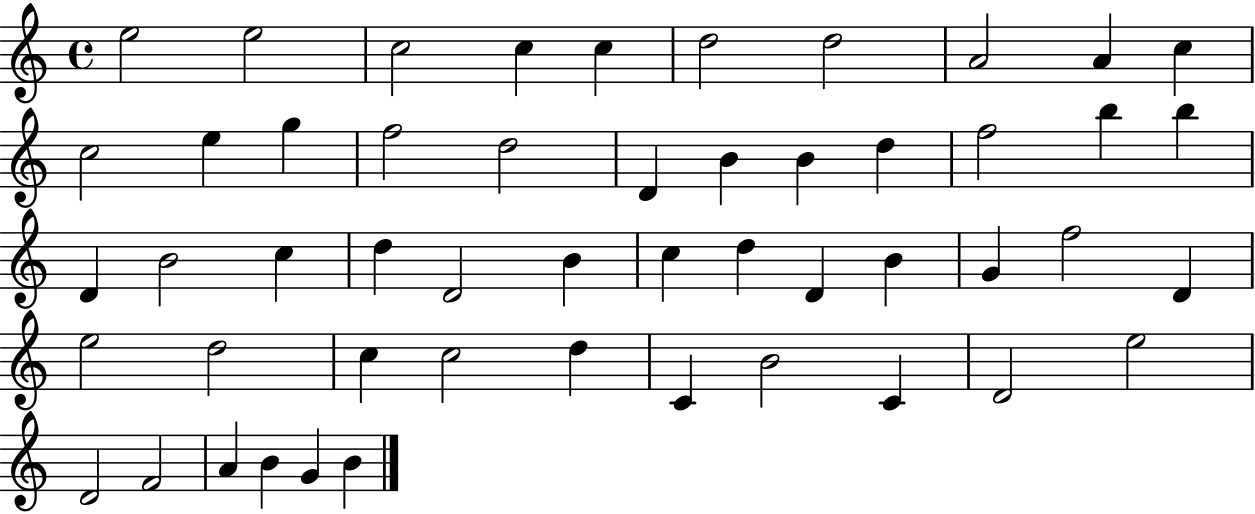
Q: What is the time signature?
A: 4/4